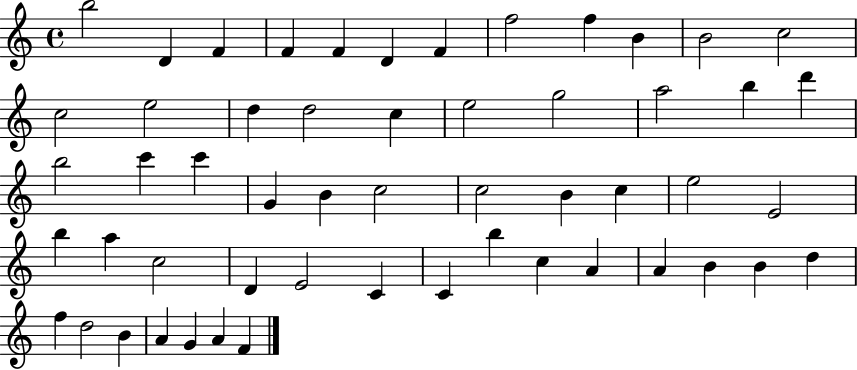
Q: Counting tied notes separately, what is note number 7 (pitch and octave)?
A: F4